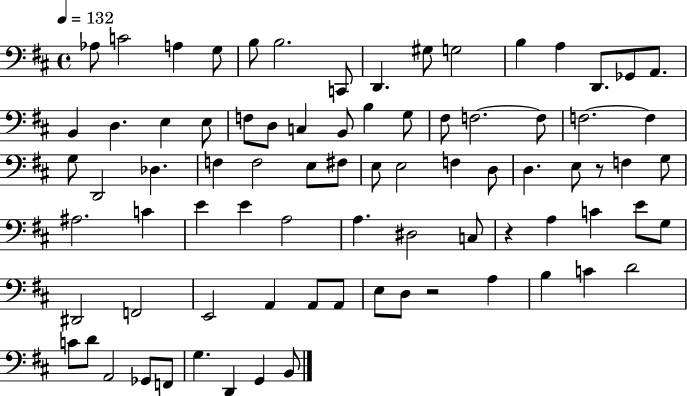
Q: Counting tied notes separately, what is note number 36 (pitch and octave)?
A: E3